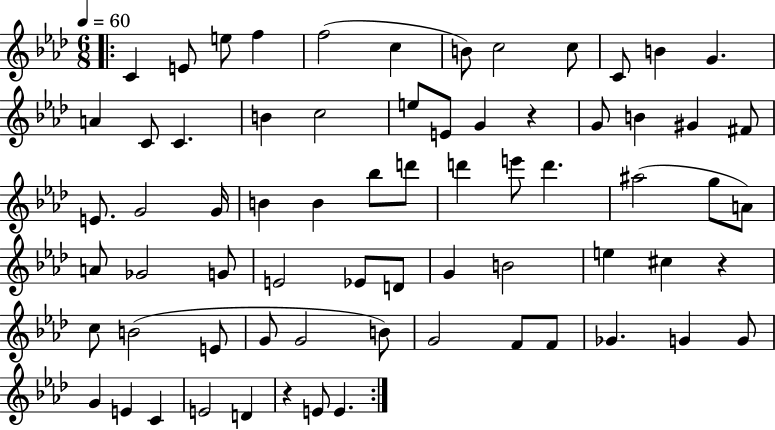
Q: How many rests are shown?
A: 3